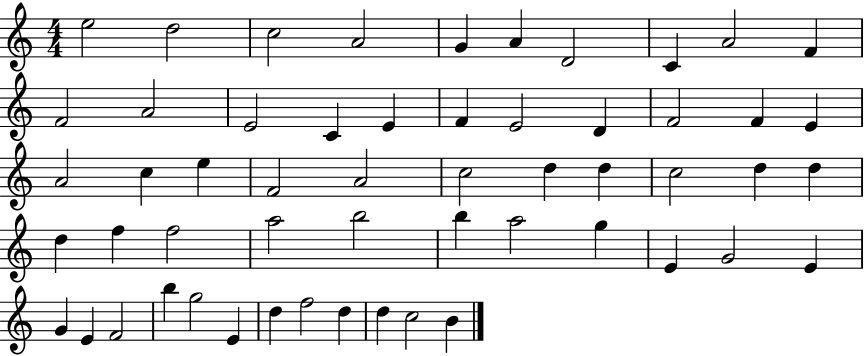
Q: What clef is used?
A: treble